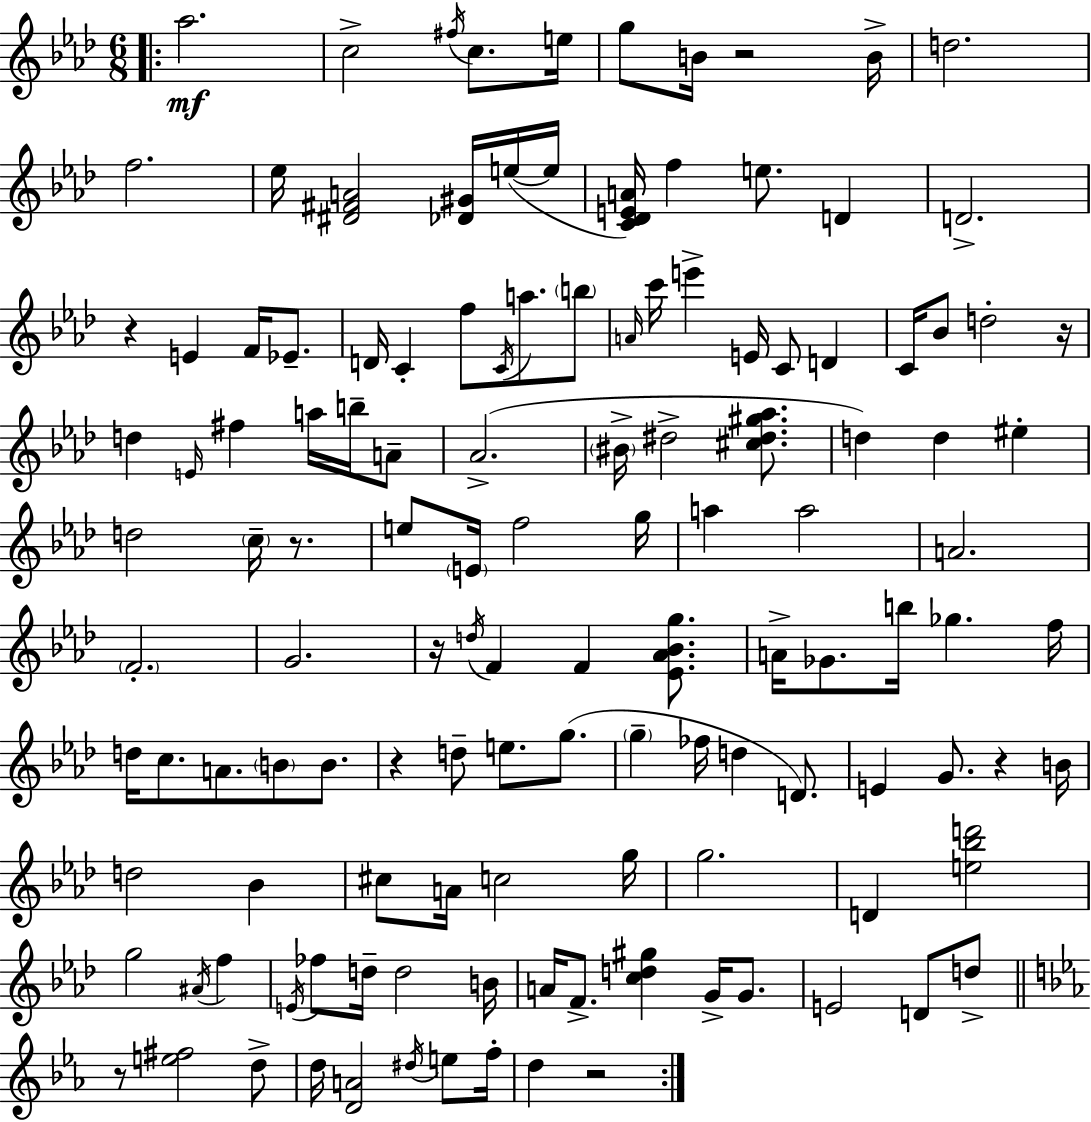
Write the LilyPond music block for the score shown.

{
  \clef treble
  \numericTimeSignature
  \time 6/8
  \key aes \major
  \repeat volta 2 { \bar ".|:" aes''2.\mf | c''2-> \acciaccatura { fis''16 } c''8. e''16 | g''8 b'16 r2 b'16-> | d''2. | \break f''2. | ees''16 <dis' fis' a'>2 <des' gis'>16 e''16~( e''16 | <c' des' e' a'>16) f''4 e''8. d'4 | d'2.-> | \break r4 e'4 f'16 ees'8.-- | d'16 c'4-. f''8 \acciaccatura { c'16 } a''8. \parenthesize b''8 | \grace { a'16 } c'''16 e'''4-> e'16 c'8 d'4 | c'16 bes'8 d''2-. r16 | \break d''4 \grace { e'16 } fis''4 a''16 b''16-- a'8-- | aes'2.->( | \parenthesize bis'16-> dis''2-> <cis'' dis'' gis'' aes''>8. | d''4) d''4 eis''4-. | \break d''2 \parenthesize c''16-- r8. | e''8 \parenthesize e'16 f''2 g''16 | a''4 a''2 | a'2. | \break \parenthesize f'2.-. | g'2. | r16 \acciaccatura { d''16 } f'4 f'4 <ees' aes' bes' g''>8. | a'16-> ges'8. b''16 ges''4. f''16 | \break d''16 c''8. a'8. \parenthesize b'8 b'8. | r4 d''8-- e''8. g''8.( | \parenthesize g''4-- fes''16 d''4 d'8.) | e'4 g'8. r4 b'16 | \break d''2 bes'4 | cis''8 a'16 c''2 g''16 | g''2. | d'4 <e'' bes'' d'''>2 | \break g''2 \acciaccatura { ais'16 } f''4 | \acciaccatura { e'16 } fes''8 d''16-- d''2 b'16 | a'16 f'8.-> <c'' d'' gis''>4 g'16-> g'8. | e'2 d'8 d''8-> | \break \bar "||" \break \key ees \major r8 <e'' fis''>2 d''8-> | d''16 <d' a'>2 \acciaccatura { dis''16 } e''8 f''16-. | d''4 r2 | }
}